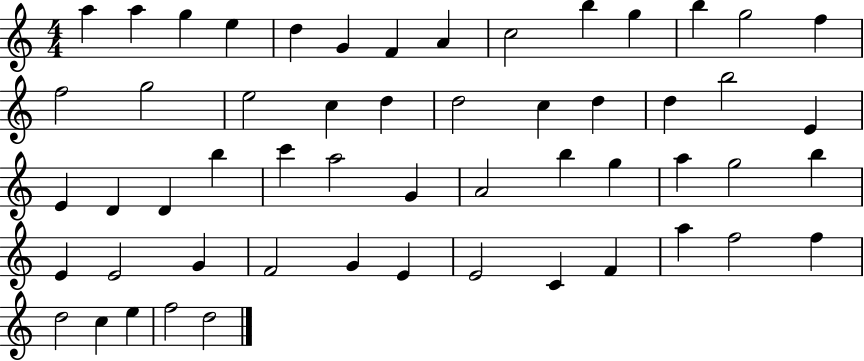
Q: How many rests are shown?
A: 0